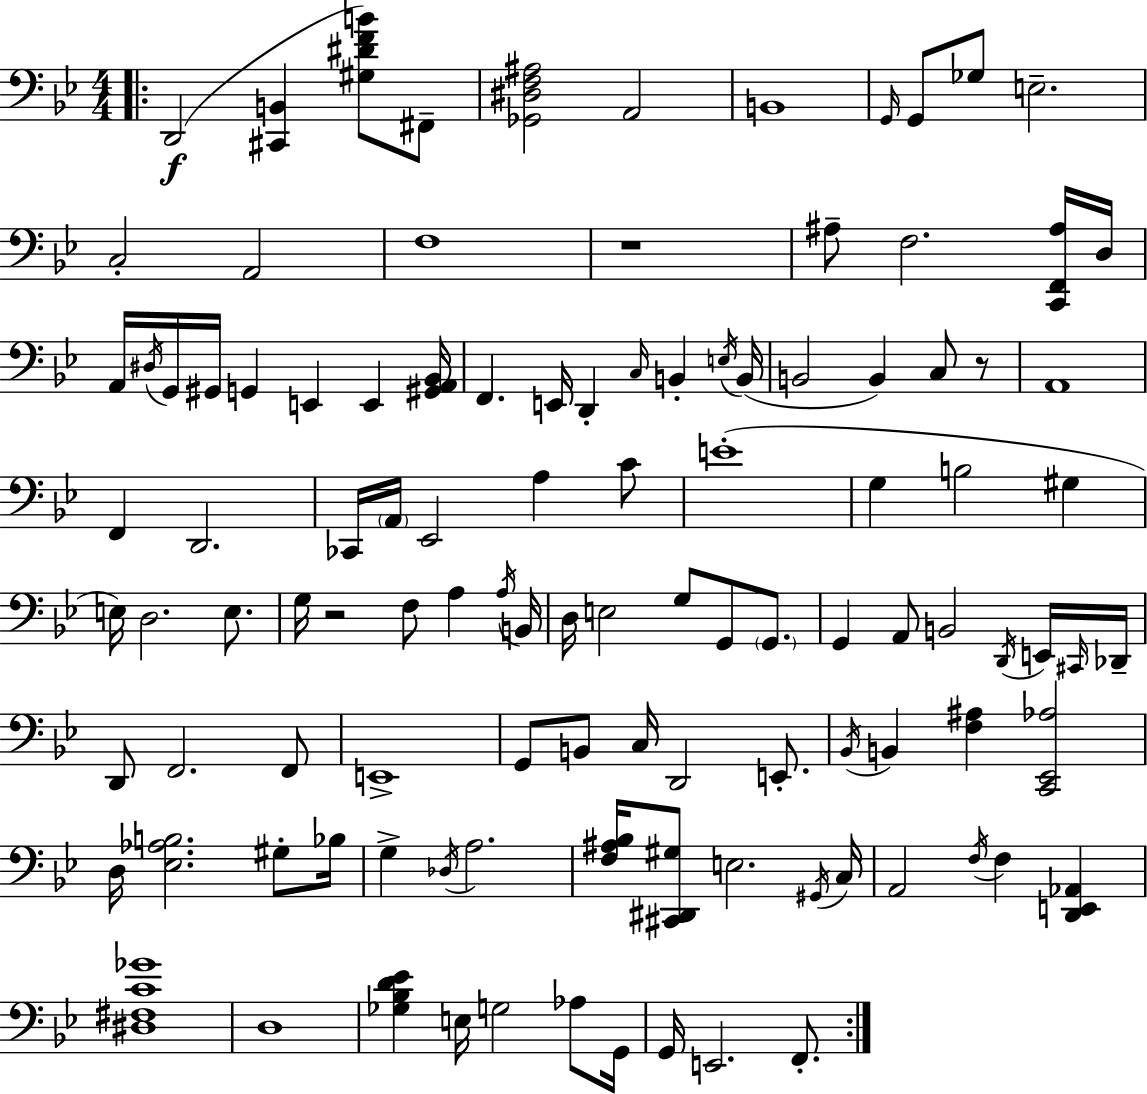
{
  \clef bass
  \numericTimeSignature
  \time 4/4
  \key bes \major
  \repeat volta 2 { \bar ".|:" d,2(\f <cis, b,>4 <gis dis' f' b'>8) fis,8-- | <ges, dis f ais>2 a,2 | b,1 | \grace { g,16 } g,8 ges8 e2.-- | \break c2-. a,2 | f1 | r1 | ais8-- f2. <c, f, ais>16 d16 | \break a,16 \acciaccatura { dis16 } g,16 gis,16 g,4 e,4 e,4 <gis, a, bes,>16 | f,4. e,16 d,4-. \grace { c16 } b,4-. \acciaccatura { e16 } b,16( | b,2 b,4) c8 r8 | a,1 | \break f,4 d,2. | ces,16 \parenthesize a,16 ees,2 a4 c'8 | e'1-.( | g4 b2 gis4 | \break e16) d2. e8. | g16 r2 f8 a4 \acciaccatura { a16 } b,16 | d16 e2 g8 g,8 \parenthesize g,8. | g,4 a,8 b,2 \acciaccatura { d,16 } e,16 \grace { cis,16 } des,16-- | \break d,8 f,2. f,8 | e,1-> | g,8 b,8 c16 d,2 e,8.-. | \acciaccatura { bes,16 } b,4 <f ais>4 <c, ees, aes>2 | \break d16 <ees aes b>2. gis8-. bes16 | g4-> \acciaccatura { des16 } a2. | <f ais bes>16 <cis, dis, gis>8 e2. \acciaccatura { gis,16 } c16 | a,2 \acciaccatura { f16 } f4 <d, e, aes,>4 | \break <dis fis c' ges'>1 | d1 | <ges bes d' ees'>4 e16 g2 aes8 g,16 | g,16 e,2. f,8.-. | \break }
}